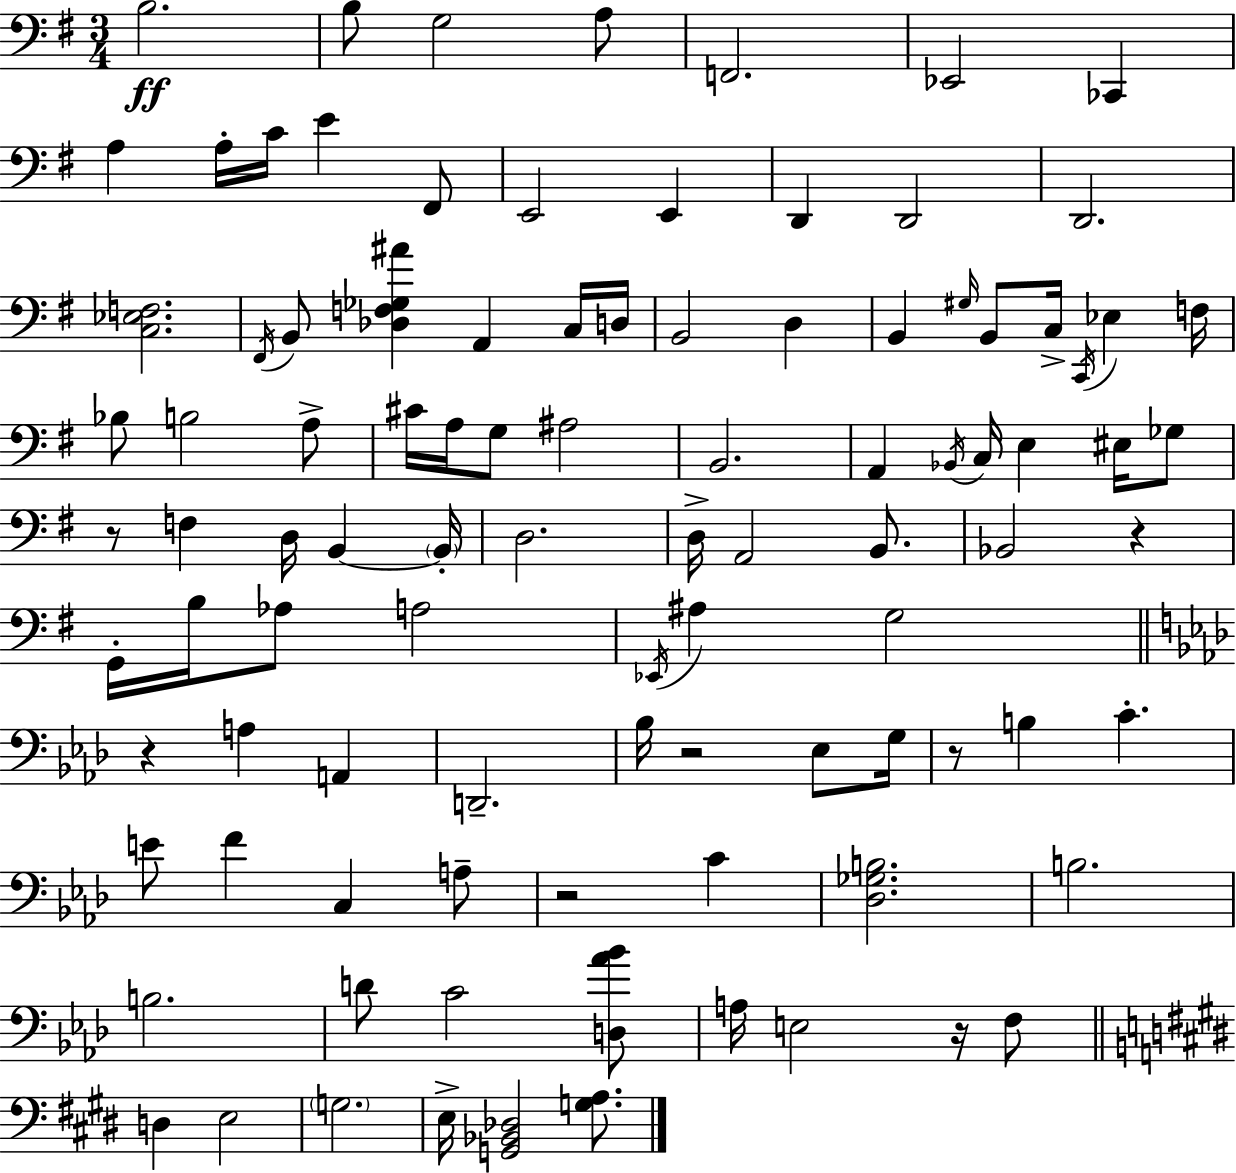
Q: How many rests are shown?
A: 7